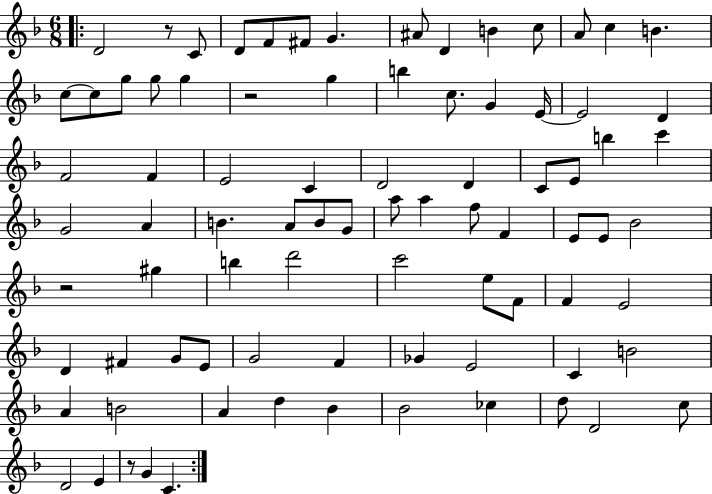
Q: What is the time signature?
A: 6/8